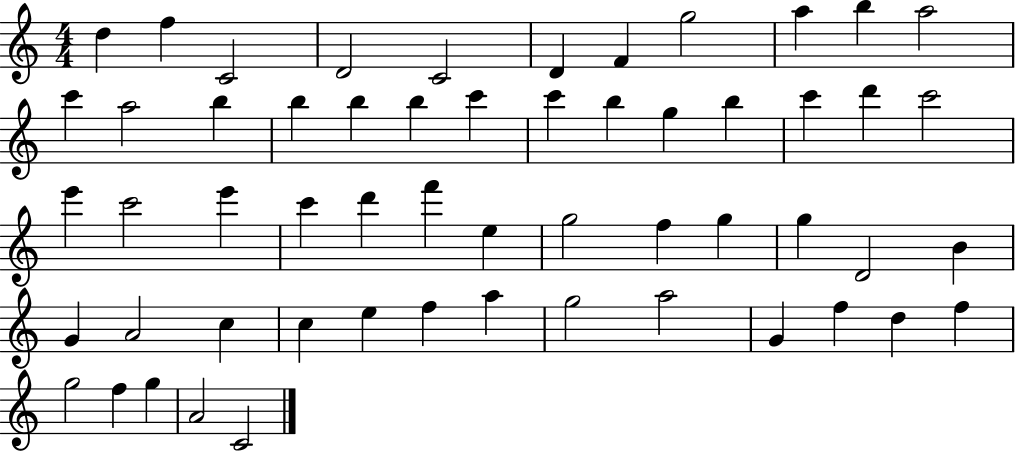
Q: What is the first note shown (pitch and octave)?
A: D5